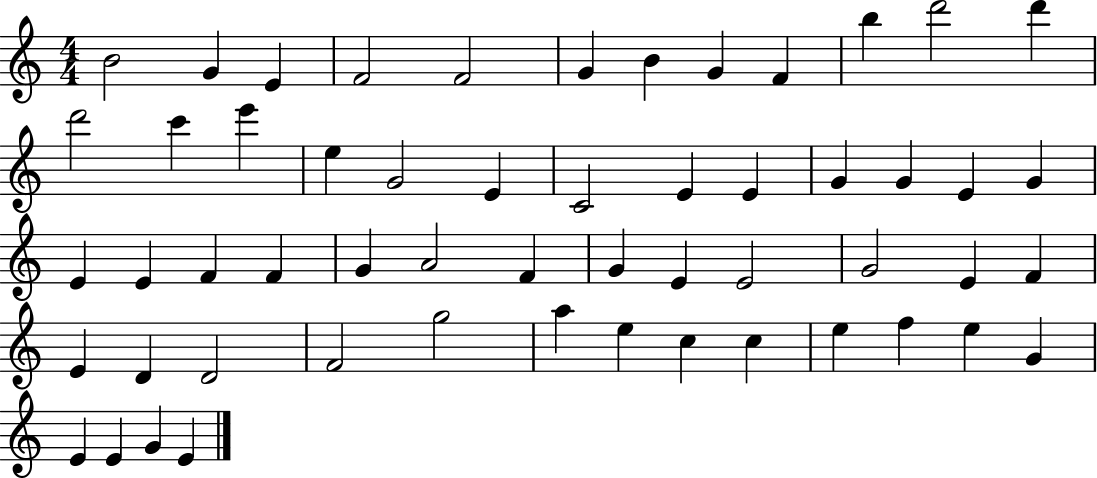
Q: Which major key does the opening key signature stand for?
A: C major